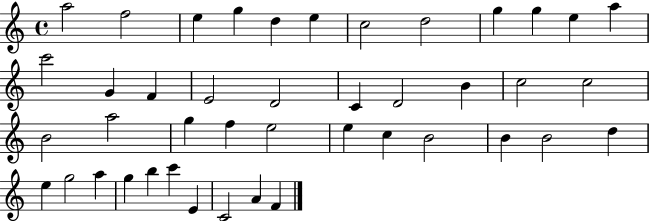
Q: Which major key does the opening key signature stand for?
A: C major